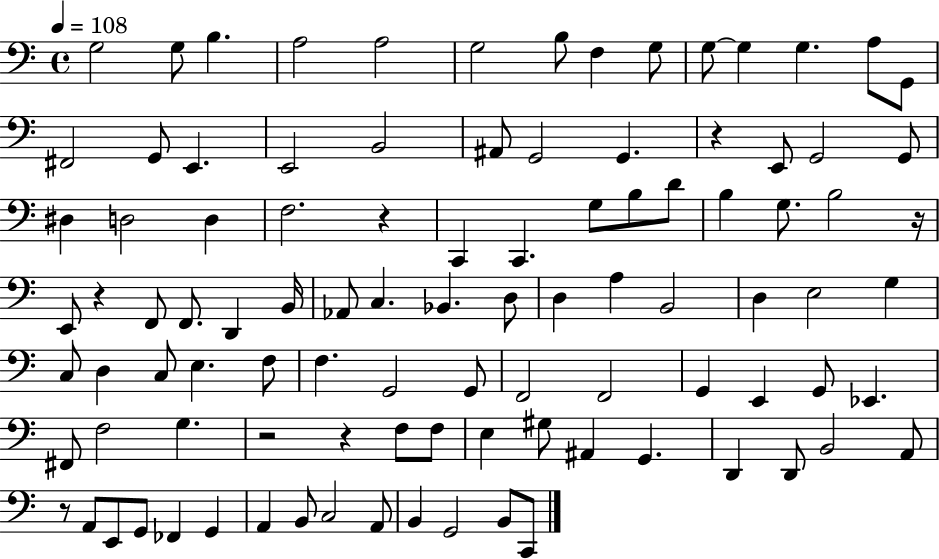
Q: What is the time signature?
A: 4/4